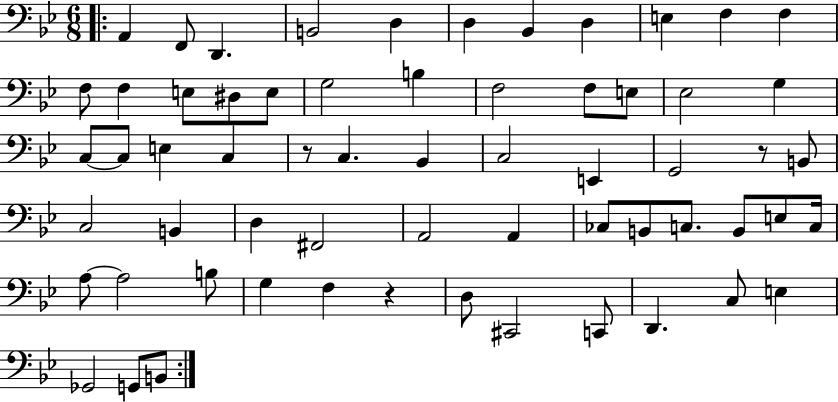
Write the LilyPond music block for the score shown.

{
  \clef bass
  \numericTimeSignature
  \time 6/8
  \key bes \major
  \repeat volta 2 { \bar ".|:" a,4 f,8 d,4. | b,2 d4 | d4 bes,4 d4 | e4 f4 f4 | \break f8 f4 e8 dis8 e8 | g2 b4 | f2 f8 e8 | ees2 g4 | \break c8~ c8 e4 c4 | r8 c4. bes,4 | c2 e,4 | g,2 r8 b,8 | \break c2 b,4 | d4 fis,2 | a,2 a,4 | ces8 b,8 c8. b,8 e8 c16 | \break a8~ a2 b8 | g4 f4 r4 | d8 cis,2 c,8 | d,4. c8 e4 | \break ges,2 g,8 b,8 | }
}